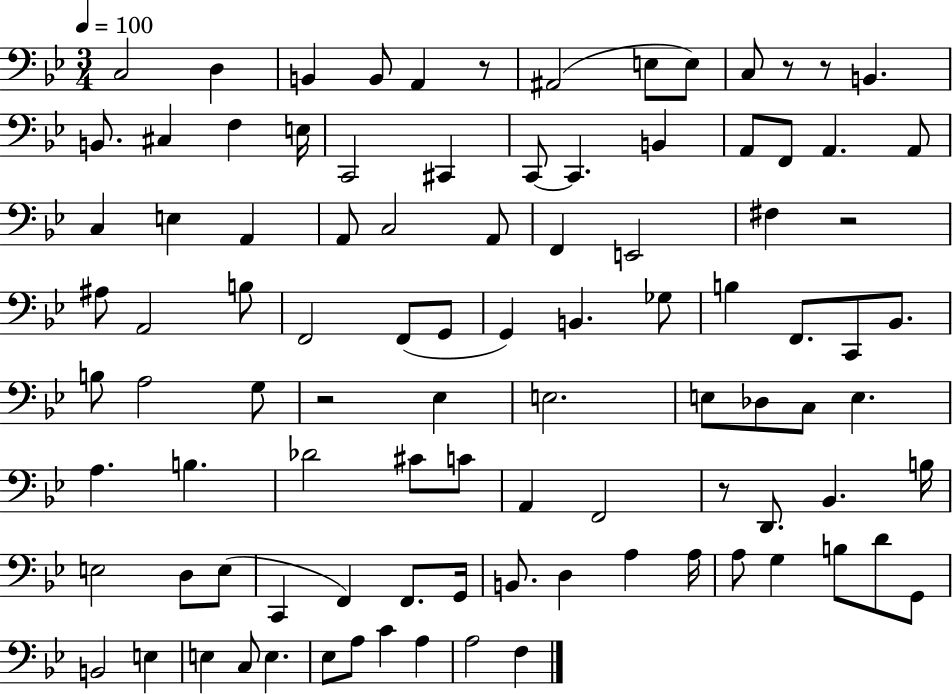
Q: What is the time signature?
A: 3/4